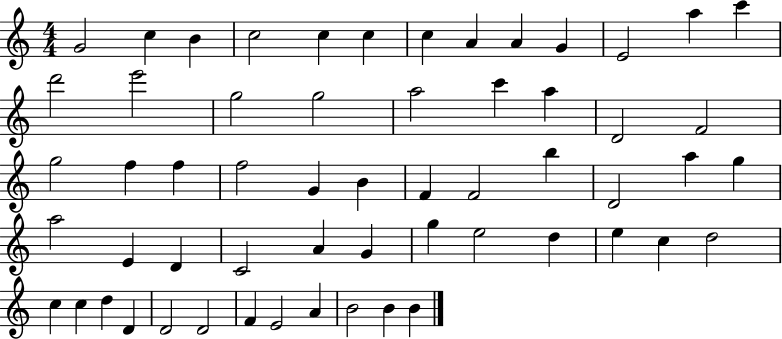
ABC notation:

X:1
T:
M:4/4
L:1/8
K:C
G4 c2 B2 | c4 c2 c2 | c2 A2 A2 G2 | E4 a2 c'2 |
d'4 e'4 | g4 g4 | a4 c'2 a2 | D4 F4 |
g4 f2 f2 | f4 G2 B2 | F2 F4 b2 | D4 a2 g2 |
a4 E2 D2 | C4 A2 G2 | g2 e4 d2 | e2 c2 d4 |
c2 c2 d2 D2 | D4 D4 | F2 E4 A2 | B4 B2 B2 |]